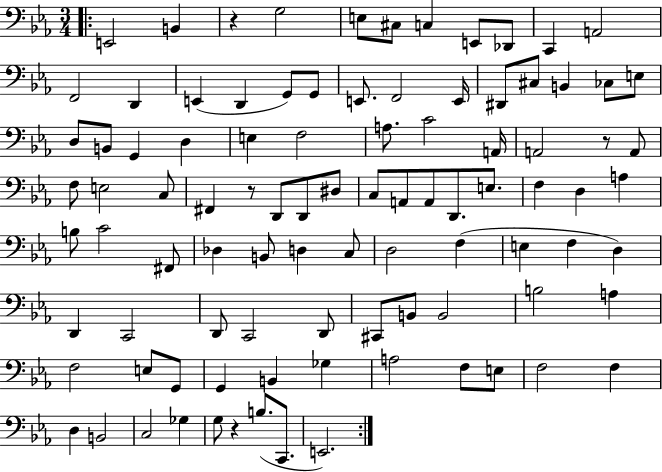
{
  \clef bass
  \numericTimeSignature
  \time 3/4
  \key ees \major
  \repeat volta 2 { \bar ".|:" e,2 b,4 | r4 g2 | e8 cis8 c4 e,8 des,8 | c,4 a,2 | \break f,2 d,4 | e,4( d,4 g,8) g,8 | e,8. f,2 e,16 | dis,8 cis8 b,4 ces8 e8 | \break d8 b,8 g,4 d4 | e4 f2 | a8. c'2 a,16 | a,2 r8 a,8 | \break f8 e2 c8 | fis,4 r8 d,8 d,8 dis8 | c8 a,8 a,8 d,8. e8. | f4 d4 a4 | \break b8 c'2 fis,8 | des4 b,8 d4 c8 | d2 f4( | e4 f4 d4) | \break d,4 c,2 | d,8 c,2 d,8 | cis,8 b,8 b,2 | b2 a4 | \break f2 e8 g,8 | g,4 b,4 ges4 | a2 f8 e8 | f2 f4 | \break d4 b,2 | c2 ges4 | g8 r4 b8.( c,8. | e,2.) | \break }
}